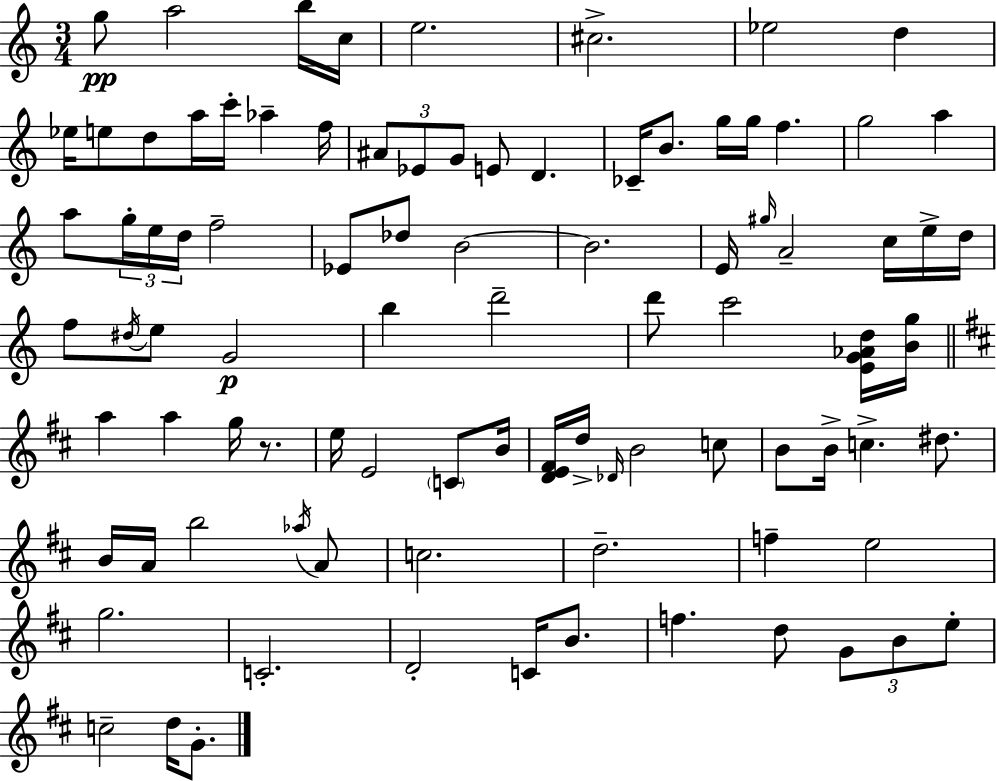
{
  \clef treble
  \numericTimeSignature
  \time 3/4
  \key c \major
  g''8\pp a''2 b''16 c''16 | e''2. | cis''2.-> | ees''2 d''4 | \break ees''16 e''8 d''8 a''16 c'''16-. aes''4-- f''16 | \tuplet 3/2 { ais'8 ees'8 g'8 } e'8 d'4. | ces'16-- b'8. g''16 g''16 f''4. | g''2 a''4 | \break a''8 \tuplet 3/2 { g''16-. e''16 d''16 } f''2-- | ees'8 des''8 b'2~ | b'2. | e'16 \grace { gis''16 } a'2-- c''16 e''16-> d''16 | \break f''8 \acciaccatura { dis''16 } e''8 g'2\p | b''4 d'''2-- | d'''8 c'''2 <e' g' aes' d''>16 <b' g''>16 | \bar "||" \break \key d \major a''4 a''4 g''16 r8. | e''16 e'2 \parenthesize c'8 b'16 | <d' e' fis'>16 d''16-> \grace { des'16 } b'2 c''8 | b'8 b'16-> c''4.-> dis''8. | \break b'16 a'16 b''2 \acciaccatura { aes''16 } a'8 | c''2. | d''2.-- | f''4-- e''2 | \break g''2. | c'2.-. | d'2-. c'16 b'8. | f''4. d''8 \tuplet 3/2 { g'8 b'8 e''8-. } | \break c''2-- d''16 g'8.-. | \bar "|."
}